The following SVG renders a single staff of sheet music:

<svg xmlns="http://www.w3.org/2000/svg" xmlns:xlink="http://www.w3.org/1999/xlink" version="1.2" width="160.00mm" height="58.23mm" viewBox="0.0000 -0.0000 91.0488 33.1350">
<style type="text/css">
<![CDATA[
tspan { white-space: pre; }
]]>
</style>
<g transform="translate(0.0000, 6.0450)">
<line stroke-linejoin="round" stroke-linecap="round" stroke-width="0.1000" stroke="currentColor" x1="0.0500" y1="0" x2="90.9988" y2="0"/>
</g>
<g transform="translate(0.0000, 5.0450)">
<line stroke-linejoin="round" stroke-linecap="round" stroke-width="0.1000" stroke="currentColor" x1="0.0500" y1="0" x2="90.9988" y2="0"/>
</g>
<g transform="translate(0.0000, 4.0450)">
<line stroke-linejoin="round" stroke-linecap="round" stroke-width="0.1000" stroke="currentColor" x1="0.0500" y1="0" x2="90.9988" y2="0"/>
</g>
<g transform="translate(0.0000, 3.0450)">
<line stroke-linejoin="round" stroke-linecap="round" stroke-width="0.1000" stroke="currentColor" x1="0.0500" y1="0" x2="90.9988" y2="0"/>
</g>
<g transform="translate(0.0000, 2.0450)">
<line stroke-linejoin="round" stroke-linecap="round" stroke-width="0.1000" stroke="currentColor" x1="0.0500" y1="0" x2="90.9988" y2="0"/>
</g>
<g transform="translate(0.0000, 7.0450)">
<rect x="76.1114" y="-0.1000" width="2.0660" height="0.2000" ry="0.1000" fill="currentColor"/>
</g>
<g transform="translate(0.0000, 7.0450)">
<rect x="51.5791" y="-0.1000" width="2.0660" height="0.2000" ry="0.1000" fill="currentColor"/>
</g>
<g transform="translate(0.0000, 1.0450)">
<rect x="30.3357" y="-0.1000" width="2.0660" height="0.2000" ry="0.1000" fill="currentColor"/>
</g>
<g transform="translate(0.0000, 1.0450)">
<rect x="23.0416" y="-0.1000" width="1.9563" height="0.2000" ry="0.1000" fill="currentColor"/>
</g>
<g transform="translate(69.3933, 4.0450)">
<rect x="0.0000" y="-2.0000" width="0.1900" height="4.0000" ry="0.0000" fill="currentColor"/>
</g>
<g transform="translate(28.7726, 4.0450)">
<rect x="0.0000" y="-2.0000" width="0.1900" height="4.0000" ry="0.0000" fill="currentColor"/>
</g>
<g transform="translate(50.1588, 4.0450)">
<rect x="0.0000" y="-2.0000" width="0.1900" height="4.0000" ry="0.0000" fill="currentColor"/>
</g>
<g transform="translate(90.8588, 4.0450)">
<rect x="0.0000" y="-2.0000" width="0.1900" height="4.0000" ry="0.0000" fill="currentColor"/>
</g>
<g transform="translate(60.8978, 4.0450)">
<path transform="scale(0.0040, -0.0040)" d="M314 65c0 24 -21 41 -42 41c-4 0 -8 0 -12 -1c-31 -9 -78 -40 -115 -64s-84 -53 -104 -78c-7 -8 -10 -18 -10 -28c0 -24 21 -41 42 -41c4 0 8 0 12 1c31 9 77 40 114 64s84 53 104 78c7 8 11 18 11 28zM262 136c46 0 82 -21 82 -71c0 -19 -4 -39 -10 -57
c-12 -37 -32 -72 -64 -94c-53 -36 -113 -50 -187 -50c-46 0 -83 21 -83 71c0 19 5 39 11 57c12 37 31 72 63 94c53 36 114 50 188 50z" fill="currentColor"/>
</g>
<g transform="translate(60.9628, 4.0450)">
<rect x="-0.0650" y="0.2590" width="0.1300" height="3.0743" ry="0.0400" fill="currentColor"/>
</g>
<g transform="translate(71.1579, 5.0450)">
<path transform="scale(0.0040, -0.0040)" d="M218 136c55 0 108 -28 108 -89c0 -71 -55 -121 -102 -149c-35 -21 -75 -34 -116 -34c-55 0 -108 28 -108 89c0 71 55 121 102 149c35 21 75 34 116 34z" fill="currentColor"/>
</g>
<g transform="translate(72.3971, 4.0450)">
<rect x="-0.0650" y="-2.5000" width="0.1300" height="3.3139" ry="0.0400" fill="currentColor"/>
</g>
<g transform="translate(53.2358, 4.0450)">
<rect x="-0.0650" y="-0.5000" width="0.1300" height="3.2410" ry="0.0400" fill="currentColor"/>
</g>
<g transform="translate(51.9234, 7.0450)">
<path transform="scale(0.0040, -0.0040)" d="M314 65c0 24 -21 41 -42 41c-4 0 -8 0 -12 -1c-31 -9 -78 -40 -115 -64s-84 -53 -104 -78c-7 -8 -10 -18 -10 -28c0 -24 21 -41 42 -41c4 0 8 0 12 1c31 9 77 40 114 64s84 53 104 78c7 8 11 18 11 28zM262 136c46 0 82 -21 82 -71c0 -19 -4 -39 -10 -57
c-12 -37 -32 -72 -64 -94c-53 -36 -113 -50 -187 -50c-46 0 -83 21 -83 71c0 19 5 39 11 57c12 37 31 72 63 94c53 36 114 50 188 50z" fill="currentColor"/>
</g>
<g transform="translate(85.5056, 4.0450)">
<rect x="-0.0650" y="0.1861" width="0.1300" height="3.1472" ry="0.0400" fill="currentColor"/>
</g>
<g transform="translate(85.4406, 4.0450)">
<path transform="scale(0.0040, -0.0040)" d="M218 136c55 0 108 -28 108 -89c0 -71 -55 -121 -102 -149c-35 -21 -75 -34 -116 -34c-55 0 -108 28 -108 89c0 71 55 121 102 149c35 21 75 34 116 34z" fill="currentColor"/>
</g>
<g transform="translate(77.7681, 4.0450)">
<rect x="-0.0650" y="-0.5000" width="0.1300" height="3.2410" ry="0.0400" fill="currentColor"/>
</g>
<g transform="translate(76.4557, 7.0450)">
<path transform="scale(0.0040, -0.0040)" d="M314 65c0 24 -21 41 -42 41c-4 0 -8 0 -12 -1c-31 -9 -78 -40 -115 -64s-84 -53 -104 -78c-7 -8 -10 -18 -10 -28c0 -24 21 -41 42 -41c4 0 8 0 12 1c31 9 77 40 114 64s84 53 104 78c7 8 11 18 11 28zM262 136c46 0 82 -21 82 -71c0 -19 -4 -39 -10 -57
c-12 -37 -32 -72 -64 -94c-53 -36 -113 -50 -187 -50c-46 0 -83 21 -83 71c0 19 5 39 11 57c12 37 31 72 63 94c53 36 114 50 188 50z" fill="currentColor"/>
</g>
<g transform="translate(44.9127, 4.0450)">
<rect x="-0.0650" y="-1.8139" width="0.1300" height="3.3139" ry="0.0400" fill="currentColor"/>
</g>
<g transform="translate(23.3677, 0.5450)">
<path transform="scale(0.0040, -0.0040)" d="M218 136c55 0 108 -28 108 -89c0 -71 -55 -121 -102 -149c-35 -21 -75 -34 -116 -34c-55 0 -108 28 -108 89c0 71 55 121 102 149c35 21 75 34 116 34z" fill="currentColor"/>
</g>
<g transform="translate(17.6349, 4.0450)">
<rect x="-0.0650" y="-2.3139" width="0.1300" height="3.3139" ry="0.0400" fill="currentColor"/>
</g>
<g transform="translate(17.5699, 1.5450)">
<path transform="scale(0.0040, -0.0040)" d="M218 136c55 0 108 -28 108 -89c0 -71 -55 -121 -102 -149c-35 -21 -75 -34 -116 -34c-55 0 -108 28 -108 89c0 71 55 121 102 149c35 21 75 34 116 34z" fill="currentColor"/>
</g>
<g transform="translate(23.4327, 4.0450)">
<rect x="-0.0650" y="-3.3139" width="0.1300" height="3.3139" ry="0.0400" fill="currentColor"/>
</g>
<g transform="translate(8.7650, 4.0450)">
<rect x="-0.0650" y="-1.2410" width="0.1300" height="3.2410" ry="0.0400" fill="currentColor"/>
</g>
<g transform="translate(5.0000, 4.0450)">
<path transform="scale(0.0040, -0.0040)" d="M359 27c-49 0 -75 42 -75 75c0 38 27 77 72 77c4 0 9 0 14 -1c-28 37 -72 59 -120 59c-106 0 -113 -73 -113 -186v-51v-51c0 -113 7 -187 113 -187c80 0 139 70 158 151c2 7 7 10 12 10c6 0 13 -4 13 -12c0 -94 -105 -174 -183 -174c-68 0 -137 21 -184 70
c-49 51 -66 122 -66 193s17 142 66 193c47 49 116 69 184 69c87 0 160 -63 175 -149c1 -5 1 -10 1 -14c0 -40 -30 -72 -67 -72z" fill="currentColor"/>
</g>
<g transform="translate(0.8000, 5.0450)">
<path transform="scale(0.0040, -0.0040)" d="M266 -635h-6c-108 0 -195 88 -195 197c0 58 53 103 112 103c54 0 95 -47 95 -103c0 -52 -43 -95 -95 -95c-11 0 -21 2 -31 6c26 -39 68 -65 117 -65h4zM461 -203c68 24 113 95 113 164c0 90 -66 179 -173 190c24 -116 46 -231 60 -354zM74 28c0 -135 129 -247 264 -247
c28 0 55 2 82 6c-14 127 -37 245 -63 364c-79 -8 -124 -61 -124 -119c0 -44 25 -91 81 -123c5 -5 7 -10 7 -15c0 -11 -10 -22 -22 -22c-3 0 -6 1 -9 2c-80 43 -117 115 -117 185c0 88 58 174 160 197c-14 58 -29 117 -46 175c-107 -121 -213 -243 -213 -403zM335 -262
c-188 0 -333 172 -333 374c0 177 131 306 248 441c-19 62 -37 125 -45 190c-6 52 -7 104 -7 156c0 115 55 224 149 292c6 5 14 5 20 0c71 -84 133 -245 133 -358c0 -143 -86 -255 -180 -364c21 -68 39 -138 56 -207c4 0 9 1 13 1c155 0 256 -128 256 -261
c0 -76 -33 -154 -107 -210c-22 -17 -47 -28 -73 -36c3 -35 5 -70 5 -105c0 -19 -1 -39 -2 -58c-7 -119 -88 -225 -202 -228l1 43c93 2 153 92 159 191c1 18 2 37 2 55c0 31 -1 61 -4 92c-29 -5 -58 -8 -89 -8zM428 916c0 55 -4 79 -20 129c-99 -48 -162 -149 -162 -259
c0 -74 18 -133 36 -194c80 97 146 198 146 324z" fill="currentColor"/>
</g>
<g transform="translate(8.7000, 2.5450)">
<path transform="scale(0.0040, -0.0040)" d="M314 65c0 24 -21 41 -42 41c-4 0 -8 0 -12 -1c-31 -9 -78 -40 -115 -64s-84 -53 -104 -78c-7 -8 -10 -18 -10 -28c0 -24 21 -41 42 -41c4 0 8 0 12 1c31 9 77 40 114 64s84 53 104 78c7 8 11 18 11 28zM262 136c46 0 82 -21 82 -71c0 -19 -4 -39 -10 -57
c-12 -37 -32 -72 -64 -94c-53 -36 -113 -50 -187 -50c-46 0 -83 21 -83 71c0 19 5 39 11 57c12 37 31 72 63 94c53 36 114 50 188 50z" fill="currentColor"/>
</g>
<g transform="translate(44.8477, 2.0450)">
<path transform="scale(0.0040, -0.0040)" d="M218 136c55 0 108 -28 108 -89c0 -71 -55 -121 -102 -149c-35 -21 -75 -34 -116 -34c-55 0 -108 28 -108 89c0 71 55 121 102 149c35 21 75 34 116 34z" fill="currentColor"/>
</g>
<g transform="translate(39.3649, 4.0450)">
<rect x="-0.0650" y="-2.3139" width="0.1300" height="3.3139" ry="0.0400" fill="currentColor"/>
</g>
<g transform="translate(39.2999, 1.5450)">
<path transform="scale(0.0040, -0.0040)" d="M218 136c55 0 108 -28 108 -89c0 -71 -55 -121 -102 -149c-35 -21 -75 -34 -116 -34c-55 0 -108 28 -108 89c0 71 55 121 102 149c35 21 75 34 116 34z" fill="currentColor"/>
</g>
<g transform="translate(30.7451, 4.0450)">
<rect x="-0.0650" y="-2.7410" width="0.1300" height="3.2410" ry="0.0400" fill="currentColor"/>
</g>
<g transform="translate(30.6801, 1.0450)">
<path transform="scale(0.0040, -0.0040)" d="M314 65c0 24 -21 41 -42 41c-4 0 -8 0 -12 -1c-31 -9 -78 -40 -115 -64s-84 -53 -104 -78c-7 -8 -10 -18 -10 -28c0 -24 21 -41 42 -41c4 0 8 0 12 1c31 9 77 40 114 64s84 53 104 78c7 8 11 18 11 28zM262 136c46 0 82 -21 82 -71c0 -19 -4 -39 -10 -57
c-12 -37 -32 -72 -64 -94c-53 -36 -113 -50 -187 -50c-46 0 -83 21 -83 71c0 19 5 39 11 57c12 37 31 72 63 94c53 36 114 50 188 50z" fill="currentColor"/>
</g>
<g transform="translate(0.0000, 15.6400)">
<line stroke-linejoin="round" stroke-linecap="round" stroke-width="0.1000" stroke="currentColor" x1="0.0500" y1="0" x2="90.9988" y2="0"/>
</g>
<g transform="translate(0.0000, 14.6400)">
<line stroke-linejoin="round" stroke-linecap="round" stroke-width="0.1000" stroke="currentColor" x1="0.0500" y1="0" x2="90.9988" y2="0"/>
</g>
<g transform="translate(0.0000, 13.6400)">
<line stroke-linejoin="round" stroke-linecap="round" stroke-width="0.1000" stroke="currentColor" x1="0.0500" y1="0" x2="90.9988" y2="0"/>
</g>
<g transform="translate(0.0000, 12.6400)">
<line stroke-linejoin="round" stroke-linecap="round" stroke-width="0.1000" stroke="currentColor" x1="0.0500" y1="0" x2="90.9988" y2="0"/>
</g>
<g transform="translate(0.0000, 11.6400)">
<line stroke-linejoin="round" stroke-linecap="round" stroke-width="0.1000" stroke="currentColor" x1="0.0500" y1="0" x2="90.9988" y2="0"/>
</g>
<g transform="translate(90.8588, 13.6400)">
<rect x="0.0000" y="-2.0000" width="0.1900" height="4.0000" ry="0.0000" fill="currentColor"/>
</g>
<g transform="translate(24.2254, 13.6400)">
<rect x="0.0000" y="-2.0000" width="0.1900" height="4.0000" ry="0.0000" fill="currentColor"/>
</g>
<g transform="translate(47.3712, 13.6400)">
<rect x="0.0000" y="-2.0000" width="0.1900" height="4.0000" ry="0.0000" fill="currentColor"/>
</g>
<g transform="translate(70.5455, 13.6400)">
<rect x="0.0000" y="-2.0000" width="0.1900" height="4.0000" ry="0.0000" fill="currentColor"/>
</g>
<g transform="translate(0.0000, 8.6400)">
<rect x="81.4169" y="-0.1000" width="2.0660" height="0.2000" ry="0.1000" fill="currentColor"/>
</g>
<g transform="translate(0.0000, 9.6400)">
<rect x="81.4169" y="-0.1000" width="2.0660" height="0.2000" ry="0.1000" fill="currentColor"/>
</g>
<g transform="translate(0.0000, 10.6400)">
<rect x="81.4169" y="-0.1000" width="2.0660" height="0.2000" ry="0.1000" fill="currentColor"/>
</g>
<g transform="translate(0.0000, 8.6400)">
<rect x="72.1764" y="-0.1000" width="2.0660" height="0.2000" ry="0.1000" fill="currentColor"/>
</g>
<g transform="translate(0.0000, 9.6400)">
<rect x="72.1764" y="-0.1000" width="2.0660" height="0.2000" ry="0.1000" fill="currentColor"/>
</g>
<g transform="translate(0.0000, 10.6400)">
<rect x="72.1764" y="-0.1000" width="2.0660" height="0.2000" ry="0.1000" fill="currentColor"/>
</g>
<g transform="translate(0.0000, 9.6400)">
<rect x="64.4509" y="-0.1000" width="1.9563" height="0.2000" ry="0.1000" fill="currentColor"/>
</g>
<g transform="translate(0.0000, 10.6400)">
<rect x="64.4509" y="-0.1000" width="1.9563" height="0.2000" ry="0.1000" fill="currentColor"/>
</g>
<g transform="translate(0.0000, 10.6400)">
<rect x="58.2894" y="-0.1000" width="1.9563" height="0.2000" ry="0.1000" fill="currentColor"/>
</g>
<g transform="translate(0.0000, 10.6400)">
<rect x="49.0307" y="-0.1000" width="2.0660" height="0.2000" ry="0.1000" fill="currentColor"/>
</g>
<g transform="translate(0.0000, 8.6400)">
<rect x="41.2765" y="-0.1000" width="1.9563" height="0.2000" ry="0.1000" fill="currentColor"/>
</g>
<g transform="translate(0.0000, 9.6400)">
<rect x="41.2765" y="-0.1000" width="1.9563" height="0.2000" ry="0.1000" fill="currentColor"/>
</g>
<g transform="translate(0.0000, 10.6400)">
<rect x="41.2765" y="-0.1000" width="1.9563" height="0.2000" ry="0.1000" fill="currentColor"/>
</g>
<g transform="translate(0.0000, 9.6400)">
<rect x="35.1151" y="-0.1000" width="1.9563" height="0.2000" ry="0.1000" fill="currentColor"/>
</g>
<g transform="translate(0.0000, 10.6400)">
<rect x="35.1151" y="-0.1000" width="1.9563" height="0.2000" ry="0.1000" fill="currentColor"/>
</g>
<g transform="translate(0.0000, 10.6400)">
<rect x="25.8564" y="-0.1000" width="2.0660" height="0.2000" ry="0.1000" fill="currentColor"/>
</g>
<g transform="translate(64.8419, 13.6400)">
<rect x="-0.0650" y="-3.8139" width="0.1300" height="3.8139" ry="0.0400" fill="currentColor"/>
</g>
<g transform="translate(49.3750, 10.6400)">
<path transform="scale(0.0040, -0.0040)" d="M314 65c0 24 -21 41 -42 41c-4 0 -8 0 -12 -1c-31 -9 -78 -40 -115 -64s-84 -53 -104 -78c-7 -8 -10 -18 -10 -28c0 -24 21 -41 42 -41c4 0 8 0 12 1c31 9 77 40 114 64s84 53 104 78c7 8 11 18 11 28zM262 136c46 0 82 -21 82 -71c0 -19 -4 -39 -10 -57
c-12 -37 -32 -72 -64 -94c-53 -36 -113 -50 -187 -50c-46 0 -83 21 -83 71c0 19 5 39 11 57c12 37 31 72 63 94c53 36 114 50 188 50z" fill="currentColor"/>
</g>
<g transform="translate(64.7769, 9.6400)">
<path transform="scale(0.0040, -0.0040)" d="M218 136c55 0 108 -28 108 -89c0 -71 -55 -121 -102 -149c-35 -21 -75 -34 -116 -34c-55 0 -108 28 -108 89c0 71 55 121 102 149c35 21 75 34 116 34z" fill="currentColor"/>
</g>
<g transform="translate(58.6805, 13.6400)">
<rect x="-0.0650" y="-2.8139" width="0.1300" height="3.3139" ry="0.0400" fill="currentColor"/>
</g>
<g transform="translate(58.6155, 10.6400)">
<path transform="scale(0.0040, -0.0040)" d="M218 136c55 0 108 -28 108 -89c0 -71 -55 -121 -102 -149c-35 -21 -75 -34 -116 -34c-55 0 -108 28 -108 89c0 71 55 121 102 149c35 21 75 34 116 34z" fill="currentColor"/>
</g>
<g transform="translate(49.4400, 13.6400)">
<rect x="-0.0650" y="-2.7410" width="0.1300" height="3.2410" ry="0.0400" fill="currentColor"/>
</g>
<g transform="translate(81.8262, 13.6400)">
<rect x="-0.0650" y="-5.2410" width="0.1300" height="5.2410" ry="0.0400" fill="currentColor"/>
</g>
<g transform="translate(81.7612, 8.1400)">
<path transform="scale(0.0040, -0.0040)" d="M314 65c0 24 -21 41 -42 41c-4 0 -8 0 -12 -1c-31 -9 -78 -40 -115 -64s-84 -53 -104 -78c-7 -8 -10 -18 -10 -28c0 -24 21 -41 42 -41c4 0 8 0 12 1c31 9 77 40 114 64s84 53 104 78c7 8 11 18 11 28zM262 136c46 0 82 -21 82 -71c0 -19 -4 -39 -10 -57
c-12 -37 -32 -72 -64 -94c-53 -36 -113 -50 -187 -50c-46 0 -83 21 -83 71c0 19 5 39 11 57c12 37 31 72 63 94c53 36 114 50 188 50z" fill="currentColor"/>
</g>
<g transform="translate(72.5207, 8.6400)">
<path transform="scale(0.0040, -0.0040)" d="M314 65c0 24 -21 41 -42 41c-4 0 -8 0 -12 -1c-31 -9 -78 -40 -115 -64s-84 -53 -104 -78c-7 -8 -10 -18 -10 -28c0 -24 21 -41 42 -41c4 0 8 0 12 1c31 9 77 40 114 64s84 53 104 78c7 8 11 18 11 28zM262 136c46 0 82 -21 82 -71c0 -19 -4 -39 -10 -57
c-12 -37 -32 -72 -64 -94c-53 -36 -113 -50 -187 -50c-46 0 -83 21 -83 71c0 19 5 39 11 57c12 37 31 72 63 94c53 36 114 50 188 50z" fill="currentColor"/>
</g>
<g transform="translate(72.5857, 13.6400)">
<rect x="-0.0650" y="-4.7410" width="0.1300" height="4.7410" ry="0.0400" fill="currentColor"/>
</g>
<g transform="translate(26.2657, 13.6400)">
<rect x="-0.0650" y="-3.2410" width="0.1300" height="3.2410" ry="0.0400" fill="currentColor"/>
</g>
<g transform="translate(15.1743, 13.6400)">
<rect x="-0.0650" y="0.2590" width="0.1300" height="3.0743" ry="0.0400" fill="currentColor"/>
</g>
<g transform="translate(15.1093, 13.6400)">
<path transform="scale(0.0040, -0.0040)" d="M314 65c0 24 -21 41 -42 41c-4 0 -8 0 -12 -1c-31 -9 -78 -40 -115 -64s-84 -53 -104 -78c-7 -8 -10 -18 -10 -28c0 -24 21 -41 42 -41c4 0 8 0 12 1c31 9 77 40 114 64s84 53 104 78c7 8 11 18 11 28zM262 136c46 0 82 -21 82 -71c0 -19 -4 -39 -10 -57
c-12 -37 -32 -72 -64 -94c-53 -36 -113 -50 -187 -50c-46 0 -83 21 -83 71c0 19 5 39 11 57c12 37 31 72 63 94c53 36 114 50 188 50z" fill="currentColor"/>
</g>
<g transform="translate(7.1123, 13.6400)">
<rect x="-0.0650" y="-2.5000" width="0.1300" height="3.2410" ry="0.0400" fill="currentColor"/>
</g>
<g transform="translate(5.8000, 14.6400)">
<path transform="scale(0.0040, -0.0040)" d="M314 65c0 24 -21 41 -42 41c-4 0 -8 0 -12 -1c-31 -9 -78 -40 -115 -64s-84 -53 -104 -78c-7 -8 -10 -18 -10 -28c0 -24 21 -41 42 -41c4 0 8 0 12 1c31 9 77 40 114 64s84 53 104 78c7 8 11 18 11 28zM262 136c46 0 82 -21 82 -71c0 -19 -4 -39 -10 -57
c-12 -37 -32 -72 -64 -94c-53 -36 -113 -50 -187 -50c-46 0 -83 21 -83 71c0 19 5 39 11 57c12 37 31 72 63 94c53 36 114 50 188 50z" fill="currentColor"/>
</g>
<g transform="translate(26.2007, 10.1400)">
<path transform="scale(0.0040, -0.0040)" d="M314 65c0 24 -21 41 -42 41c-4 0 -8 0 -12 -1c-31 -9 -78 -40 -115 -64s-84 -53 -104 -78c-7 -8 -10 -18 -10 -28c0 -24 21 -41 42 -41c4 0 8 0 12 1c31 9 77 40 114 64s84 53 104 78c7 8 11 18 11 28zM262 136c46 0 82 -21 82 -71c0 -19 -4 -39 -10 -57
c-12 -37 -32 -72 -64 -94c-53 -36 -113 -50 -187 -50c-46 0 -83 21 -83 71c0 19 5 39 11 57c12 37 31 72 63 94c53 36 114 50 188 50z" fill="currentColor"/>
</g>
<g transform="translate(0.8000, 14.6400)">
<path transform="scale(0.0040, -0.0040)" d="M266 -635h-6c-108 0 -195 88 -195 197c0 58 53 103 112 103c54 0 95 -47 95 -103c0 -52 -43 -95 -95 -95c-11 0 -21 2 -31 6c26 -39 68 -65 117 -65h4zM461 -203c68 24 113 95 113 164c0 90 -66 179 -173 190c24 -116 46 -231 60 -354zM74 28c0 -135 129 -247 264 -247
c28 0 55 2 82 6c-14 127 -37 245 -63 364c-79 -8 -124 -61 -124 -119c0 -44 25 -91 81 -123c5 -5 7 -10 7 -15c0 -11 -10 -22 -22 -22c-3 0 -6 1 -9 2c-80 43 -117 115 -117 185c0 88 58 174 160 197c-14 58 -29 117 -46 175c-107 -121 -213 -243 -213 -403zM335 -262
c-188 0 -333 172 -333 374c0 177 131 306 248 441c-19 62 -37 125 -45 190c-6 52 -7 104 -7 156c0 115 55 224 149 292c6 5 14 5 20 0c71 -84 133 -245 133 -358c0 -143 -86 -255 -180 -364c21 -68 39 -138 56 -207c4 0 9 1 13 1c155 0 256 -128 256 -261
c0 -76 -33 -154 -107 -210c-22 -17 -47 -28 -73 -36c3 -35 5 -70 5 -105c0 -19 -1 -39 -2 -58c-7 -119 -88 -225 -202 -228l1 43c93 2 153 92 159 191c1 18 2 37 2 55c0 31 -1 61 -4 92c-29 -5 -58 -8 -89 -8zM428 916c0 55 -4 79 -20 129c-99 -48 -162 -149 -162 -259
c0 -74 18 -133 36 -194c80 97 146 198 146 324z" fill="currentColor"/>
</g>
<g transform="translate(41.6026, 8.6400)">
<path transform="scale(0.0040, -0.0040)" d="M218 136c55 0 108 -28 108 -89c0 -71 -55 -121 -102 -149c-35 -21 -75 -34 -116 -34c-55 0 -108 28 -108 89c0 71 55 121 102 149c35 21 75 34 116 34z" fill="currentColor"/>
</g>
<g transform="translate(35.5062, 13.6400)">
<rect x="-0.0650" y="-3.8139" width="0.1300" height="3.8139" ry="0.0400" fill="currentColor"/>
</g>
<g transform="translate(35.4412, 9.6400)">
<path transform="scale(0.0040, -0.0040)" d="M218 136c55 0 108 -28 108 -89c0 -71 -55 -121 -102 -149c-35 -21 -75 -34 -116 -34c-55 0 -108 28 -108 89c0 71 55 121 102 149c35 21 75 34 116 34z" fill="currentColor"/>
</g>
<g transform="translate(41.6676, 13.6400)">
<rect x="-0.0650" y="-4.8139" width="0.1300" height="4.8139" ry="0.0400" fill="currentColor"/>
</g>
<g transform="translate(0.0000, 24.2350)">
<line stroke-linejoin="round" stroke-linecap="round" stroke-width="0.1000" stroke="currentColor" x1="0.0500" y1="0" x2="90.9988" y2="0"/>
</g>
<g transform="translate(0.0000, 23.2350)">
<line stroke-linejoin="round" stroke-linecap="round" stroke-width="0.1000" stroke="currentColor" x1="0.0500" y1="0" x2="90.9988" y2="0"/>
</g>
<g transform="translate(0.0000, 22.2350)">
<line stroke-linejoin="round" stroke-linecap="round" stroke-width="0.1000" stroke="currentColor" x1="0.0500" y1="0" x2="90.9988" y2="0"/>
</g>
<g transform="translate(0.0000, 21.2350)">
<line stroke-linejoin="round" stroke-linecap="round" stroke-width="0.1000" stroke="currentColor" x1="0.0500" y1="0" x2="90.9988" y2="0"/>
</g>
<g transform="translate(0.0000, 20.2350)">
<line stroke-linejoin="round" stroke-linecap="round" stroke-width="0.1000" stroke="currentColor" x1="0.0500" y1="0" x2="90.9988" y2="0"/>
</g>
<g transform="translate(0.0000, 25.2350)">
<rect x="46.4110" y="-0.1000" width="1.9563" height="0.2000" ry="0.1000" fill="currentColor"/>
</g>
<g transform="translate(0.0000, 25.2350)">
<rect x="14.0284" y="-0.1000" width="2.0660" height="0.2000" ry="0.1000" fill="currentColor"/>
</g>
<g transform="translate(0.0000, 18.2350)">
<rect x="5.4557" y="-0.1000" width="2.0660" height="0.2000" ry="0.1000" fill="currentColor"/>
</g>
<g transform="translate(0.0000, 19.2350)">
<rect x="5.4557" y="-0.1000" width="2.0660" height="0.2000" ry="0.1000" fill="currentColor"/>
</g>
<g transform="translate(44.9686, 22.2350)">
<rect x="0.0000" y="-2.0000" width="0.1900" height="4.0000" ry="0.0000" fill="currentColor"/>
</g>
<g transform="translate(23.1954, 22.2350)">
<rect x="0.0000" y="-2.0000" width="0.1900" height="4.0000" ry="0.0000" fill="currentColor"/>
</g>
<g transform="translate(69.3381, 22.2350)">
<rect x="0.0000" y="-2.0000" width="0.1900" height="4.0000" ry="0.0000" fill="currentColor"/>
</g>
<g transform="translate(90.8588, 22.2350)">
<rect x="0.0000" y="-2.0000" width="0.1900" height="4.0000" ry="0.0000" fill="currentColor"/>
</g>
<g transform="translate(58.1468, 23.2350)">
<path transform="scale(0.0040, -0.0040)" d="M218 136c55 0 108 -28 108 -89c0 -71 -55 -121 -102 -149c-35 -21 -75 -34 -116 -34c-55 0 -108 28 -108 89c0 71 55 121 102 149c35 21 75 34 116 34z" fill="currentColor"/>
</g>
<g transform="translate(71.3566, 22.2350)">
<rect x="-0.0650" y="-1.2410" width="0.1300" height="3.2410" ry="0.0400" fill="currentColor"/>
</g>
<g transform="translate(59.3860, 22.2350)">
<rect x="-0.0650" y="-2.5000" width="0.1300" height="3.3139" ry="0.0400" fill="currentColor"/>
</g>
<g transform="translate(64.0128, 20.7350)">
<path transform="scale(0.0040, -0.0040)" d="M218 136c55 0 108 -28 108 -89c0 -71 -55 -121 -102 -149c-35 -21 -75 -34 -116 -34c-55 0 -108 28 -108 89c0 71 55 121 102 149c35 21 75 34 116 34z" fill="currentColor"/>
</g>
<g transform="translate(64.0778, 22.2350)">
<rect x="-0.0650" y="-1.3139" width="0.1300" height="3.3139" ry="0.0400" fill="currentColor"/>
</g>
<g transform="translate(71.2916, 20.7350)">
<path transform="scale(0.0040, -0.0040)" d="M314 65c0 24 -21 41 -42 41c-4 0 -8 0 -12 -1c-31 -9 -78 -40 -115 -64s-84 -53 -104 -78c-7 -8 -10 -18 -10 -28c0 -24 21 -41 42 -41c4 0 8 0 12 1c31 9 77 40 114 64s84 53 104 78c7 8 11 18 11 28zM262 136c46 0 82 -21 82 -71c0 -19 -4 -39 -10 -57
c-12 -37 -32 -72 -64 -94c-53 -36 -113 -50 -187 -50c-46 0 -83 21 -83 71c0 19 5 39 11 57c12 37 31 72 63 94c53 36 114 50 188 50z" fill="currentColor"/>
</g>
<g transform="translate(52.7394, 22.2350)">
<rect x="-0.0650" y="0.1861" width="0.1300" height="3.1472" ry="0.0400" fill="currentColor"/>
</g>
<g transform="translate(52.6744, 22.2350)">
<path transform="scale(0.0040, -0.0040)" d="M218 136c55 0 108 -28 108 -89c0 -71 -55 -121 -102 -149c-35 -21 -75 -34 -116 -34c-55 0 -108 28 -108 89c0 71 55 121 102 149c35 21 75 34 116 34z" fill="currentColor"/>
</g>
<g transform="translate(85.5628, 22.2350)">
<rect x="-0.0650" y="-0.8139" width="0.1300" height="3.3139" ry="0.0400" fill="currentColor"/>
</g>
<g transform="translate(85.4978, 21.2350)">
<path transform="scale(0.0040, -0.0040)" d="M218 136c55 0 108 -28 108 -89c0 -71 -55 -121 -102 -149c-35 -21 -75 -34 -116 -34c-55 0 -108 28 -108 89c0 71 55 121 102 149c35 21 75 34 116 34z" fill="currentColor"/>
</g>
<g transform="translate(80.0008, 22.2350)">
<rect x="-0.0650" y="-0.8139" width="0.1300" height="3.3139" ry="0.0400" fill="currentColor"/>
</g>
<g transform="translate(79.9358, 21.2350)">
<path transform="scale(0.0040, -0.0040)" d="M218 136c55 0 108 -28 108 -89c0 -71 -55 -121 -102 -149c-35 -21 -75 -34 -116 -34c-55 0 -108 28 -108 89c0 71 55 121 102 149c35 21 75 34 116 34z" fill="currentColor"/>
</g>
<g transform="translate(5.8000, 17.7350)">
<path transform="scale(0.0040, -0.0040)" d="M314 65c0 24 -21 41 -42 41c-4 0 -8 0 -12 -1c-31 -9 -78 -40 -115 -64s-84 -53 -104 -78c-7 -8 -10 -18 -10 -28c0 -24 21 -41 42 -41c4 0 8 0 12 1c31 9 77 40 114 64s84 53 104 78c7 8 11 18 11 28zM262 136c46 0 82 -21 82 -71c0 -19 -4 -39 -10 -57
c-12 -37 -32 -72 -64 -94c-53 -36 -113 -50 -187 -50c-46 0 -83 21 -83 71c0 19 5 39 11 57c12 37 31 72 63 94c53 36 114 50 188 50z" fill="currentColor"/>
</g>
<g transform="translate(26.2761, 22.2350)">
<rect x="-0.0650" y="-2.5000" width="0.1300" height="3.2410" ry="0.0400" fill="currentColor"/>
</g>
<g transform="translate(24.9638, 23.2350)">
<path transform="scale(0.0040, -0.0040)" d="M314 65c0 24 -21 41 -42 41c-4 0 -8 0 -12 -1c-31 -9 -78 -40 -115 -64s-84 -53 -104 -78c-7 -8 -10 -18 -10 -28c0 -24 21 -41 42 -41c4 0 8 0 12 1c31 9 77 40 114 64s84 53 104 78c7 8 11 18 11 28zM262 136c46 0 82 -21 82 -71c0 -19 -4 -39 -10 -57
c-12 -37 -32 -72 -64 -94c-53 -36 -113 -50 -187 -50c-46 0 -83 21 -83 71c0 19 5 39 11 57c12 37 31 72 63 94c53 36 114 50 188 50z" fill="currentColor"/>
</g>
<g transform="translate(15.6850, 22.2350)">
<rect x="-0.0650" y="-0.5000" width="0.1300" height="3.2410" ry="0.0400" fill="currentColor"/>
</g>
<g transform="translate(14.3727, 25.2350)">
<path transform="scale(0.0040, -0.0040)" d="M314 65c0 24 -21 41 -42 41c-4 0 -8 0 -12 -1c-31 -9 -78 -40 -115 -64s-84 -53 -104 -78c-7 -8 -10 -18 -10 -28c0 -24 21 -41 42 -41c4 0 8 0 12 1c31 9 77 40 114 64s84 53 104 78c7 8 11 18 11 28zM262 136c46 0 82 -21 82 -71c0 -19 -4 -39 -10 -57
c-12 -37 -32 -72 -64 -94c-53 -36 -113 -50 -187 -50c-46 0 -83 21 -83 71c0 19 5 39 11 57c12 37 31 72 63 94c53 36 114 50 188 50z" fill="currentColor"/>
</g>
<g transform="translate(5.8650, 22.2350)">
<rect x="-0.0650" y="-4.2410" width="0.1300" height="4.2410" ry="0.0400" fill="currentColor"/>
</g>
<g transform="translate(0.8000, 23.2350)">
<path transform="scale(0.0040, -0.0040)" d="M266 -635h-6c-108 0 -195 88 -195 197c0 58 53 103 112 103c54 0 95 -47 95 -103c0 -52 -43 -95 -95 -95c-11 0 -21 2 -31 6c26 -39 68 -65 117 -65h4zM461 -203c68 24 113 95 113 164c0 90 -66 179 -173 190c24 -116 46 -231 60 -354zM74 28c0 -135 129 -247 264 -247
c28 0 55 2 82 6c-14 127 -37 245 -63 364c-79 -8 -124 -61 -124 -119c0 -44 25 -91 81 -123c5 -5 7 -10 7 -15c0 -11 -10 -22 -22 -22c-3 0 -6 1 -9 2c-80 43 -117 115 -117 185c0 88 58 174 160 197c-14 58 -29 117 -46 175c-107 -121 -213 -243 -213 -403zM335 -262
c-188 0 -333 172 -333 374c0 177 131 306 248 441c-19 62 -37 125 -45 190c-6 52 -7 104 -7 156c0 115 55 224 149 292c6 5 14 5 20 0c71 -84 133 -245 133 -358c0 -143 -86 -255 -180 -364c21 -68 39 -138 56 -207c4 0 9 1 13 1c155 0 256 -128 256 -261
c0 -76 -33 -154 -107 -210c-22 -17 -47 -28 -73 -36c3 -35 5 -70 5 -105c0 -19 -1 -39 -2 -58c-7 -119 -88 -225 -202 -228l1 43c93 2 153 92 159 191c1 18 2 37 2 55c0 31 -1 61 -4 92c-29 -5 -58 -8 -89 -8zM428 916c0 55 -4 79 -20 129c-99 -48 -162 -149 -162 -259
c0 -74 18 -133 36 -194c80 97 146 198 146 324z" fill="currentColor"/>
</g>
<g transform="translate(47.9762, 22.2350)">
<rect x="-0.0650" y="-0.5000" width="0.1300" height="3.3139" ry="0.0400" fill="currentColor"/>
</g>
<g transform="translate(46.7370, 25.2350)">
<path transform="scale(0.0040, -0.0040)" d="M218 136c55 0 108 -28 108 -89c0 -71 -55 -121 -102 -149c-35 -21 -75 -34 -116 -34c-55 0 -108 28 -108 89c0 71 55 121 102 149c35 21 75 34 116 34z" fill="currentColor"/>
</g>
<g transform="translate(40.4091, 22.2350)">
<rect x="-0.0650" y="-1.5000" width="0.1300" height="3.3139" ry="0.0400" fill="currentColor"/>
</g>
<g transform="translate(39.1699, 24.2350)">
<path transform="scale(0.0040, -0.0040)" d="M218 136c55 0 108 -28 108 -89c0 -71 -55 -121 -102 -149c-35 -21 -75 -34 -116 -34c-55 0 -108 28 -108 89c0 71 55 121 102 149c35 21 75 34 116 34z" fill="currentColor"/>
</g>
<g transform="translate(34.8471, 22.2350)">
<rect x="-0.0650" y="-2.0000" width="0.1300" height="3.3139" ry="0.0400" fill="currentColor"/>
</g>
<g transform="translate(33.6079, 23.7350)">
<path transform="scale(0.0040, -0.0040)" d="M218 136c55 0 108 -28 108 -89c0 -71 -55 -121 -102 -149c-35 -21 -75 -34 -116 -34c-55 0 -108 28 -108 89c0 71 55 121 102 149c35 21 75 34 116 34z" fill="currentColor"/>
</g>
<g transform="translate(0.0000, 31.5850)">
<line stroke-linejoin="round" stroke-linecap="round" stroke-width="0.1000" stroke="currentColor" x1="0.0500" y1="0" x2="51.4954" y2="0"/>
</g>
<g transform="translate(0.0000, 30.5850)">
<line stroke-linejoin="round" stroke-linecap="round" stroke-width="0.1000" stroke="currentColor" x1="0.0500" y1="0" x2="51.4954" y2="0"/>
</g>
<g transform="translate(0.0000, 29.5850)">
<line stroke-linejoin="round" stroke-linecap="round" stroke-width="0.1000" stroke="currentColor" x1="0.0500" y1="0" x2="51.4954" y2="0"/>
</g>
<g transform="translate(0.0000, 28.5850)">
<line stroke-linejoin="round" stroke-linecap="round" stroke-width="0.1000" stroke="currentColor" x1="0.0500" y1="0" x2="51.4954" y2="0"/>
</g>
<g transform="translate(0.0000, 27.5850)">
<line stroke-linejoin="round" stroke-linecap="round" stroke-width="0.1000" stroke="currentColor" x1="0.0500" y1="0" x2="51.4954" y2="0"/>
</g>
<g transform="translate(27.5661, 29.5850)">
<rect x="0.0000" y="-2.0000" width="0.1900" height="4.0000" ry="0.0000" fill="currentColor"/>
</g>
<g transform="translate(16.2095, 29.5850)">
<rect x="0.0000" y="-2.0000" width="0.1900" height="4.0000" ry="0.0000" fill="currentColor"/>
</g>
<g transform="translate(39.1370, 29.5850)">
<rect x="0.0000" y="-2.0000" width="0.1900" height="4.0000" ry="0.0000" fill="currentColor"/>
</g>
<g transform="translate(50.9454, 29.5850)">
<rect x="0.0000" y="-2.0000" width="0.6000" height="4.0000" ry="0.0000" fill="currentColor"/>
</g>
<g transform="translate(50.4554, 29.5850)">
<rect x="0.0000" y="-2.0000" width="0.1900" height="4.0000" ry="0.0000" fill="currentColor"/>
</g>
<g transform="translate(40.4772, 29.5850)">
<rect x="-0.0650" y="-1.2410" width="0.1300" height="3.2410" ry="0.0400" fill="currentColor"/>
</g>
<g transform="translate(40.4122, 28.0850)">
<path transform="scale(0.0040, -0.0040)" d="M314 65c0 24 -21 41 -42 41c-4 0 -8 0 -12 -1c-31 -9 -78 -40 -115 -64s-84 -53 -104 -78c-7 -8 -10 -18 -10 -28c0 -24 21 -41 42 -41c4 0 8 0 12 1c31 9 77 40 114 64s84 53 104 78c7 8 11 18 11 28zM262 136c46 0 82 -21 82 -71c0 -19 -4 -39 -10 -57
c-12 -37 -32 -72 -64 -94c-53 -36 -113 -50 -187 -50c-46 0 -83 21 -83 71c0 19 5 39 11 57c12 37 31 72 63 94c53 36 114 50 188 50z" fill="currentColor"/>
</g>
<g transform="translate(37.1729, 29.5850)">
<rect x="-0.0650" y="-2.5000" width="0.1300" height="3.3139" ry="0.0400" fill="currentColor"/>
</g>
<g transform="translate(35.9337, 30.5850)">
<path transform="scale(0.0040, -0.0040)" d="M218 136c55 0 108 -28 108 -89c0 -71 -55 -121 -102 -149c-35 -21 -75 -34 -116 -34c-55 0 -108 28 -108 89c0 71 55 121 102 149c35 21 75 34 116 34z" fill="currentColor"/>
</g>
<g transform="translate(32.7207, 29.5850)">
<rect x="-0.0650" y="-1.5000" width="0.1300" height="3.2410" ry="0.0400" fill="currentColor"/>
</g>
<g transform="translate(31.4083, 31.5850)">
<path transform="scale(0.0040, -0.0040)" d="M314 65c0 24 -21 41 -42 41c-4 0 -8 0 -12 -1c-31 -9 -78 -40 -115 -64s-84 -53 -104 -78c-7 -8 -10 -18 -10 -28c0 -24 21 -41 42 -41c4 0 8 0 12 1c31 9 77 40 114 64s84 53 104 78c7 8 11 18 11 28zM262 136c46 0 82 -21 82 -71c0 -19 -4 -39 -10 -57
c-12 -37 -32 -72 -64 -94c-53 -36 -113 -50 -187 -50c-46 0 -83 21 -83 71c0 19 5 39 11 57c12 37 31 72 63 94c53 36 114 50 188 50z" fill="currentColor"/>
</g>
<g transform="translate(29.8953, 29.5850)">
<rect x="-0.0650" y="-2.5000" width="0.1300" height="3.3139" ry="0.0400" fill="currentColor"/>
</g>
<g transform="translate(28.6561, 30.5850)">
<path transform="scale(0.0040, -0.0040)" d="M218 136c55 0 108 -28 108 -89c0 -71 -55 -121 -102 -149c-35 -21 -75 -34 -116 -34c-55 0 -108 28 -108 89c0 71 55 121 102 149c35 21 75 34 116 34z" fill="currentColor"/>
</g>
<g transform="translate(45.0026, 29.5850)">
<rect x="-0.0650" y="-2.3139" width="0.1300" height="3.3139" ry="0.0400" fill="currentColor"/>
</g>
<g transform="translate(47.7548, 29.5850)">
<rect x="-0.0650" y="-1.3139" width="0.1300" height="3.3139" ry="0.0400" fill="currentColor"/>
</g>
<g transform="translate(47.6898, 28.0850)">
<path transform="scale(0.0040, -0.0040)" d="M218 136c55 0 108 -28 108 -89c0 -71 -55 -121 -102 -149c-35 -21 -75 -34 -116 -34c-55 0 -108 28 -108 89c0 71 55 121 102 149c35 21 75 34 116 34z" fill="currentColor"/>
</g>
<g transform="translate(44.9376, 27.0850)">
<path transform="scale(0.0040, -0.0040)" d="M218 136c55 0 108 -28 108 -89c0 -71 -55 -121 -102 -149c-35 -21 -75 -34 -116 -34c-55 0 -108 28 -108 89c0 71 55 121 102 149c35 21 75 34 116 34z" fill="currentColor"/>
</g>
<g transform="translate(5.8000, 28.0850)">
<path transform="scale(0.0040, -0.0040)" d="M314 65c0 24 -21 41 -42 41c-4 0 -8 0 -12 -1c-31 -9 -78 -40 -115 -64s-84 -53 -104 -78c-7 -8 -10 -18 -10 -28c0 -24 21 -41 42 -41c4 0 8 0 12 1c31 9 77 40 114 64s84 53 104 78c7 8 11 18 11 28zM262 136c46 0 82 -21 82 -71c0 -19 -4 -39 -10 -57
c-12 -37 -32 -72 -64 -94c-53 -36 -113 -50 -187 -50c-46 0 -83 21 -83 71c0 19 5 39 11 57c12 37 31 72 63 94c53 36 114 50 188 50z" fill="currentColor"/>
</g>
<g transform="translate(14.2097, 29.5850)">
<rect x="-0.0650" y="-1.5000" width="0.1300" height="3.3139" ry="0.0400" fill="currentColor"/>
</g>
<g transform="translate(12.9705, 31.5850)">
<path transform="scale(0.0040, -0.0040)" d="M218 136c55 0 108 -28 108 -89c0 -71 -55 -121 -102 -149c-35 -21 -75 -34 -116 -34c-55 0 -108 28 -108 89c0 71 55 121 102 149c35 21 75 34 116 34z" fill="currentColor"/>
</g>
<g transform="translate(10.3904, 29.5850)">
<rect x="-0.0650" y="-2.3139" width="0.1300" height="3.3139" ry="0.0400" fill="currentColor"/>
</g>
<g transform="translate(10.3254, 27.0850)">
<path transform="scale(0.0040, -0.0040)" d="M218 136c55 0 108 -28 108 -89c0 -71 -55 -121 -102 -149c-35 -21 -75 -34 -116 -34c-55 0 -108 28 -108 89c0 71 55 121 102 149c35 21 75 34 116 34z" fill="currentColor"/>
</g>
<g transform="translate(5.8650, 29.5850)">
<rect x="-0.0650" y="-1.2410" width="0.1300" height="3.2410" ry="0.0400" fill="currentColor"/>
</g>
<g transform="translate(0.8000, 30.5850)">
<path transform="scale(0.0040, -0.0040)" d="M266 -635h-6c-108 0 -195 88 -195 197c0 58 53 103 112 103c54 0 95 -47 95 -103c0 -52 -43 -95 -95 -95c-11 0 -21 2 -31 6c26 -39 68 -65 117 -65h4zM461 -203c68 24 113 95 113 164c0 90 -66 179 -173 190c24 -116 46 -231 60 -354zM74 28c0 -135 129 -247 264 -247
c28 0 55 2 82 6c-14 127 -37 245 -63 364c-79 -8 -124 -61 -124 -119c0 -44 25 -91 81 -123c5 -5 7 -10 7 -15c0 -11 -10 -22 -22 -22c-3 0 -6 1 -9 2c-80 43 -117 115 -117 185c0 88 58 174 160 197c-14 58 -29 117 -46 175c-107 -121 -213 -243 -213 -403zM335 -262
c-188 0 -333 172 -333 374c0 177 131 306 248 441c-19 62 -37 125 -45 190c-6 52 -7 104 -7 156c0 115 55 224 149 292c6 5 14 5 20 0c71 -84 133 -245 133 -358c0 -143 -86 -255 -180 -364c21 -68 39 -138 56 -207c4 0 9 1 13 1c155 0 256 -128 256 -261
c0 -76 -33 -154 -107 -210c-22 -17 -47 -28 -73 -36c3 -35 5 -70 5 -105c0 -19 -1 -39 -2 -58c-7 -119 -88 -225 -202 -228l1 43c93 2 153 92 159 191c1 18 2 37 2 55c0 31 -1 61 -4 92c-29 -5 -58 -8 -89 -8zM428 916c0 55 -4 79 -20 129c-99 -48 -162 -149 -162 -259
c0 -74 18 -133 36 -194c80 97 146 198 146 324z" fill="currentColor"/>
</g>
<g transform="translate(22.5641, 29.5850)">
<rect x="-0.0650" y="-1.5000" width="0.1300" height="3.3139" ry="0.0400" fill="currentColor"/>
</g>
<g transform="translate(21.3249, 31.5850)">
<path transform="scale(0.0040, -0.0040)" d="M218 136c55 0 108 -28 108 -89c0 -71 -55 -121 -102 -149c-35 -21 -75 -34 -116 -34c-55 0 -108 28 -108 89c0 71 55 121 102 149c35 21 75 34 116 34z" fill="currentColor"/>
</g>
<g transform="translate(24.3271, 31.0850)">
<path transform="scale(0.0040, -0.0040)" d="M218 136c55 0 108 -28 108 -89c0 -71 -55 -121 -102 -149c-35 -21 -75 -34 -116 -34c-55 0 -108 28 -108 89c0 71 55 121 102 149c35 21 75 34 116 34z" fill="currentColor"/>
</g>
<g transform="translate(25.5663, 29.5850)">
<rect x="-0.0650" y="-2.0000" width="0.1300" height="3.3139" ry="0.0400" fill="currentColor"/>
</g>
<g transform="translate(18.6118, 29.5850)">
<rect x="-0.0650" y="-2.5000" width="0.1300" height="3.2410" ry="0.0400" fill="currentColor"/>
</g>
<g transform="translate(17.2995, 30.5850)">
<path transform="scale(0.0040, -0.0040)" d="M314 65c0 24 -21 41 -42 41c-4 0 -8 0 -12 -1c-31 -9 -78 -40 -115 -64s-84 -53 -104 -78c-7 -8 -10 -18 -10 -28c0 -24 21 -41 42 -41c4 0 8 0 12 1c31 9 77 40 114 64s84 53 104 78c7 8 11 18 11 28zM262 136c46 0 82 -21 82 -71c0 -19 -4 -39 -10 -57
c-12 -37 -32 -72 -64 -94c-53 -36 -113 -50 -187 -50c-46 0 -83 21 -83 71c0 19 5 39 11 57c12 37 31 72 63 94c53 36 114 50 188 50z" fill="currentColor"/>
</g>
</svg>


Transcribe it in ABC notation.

X:1
T:
M:C
L:1/8
K:C
e4 g2 b2 | a4 g2 f2 | C4 B4 | G2 C4 B2 |
G4 B4 | b4 c'2 e'2 | a4 a2 c'2 | e'4 f'4 |
d'4 C4 | G4 F2 E2 | C2 B2 G2 e2 | e4 d2 d2 |
e4 g2 E2 | G4 E2 F2 | G2 E4 G2 | e4 g2 e2 |]